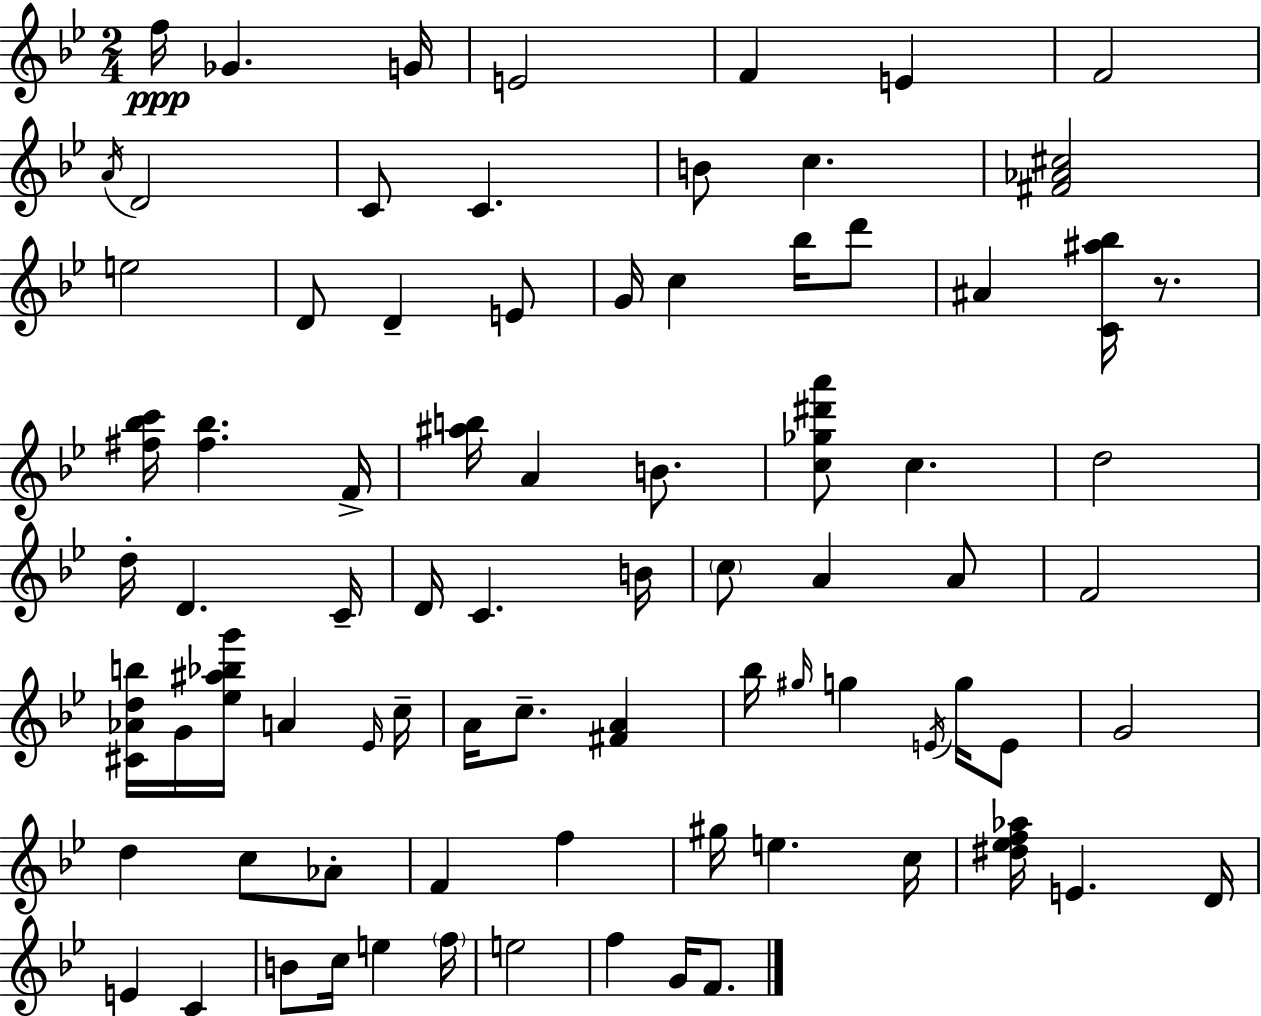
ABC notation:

X:1
T:
M:2/4
L:1/8
K:Gm
!ppp!f/2 _G3 =G/2 | =E4 | F2 =E2 | F4 |
{/A/2} D4 | C C3 | =B c3 | [^F_A^c]4 |
=e4 | D !tenuto!D2 =E | G/2 c2 b/2 d' | ^A2 [C^ab]/2 z3/2 |
[^fbc']/2 [^fb]3 !accent!=F/2 | [^a=b]/2 =A2 =B3/2 | [c_g^d'a'] c3 | d4 |
.d/2 D3 !tenuto!C/2 | D/2 C3 =B/2 | c A2 A | F4 |
[^C_Ad=b]/2 G/2 [e^a_bg']/2 =A2 {E/2} !tenuto!=c/2 | A/2 !tenuto!c3/2 [^FA]2 | b/2 {^g/2} =g2 {/=E/2} =g/2 =E | G4 |
d2 c ._A | F2 f2 | ^g/2 =e3 c/2 | [^def_a]/2 =E3 =D/2 |
=E2 C2 | =B c/2 =e2 f/2 | =e4 | f2 G/2 F3/2 |]